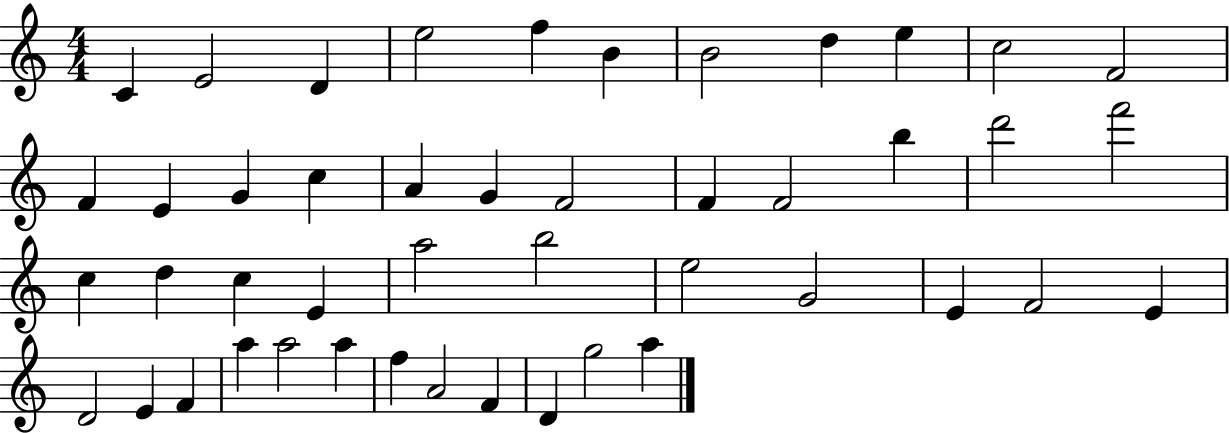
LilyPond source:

{
  \clef treble
  \numericTimeSignature
  \time 4/4
  \key c \major
  c'4 e'2 d'4 | e''2 f''4 b'4 | b'2 d''4 e''4 | c''2 f'2 | \break f'4 e'4 g'4 c''4 | a'4 g'4 f'2 | f'4 f'2 b''4 | d'''2 f'''2 | \break c''4 d''4 c''4 e'4 | a''2 b''2 | e''2 g'2 | e'4 f'2 e'4 | \break d'2 e'4 f'4 | a''4 a''2 a''4 | f''4 a'2 f'4 | d'4 g''2 a''4 | \break \bar "|."
}